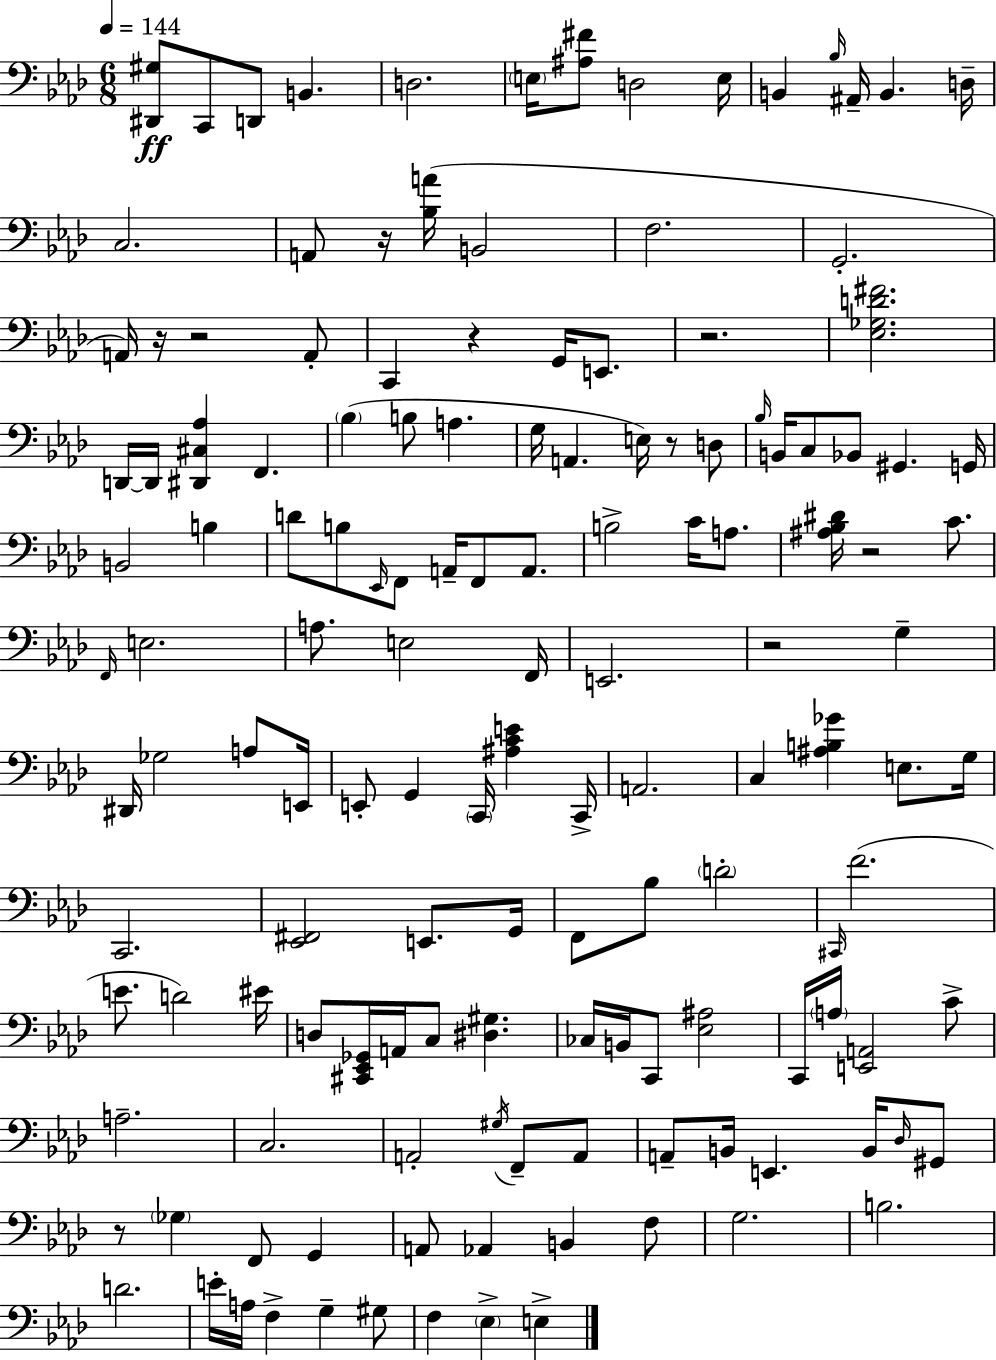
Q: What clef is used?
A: bass